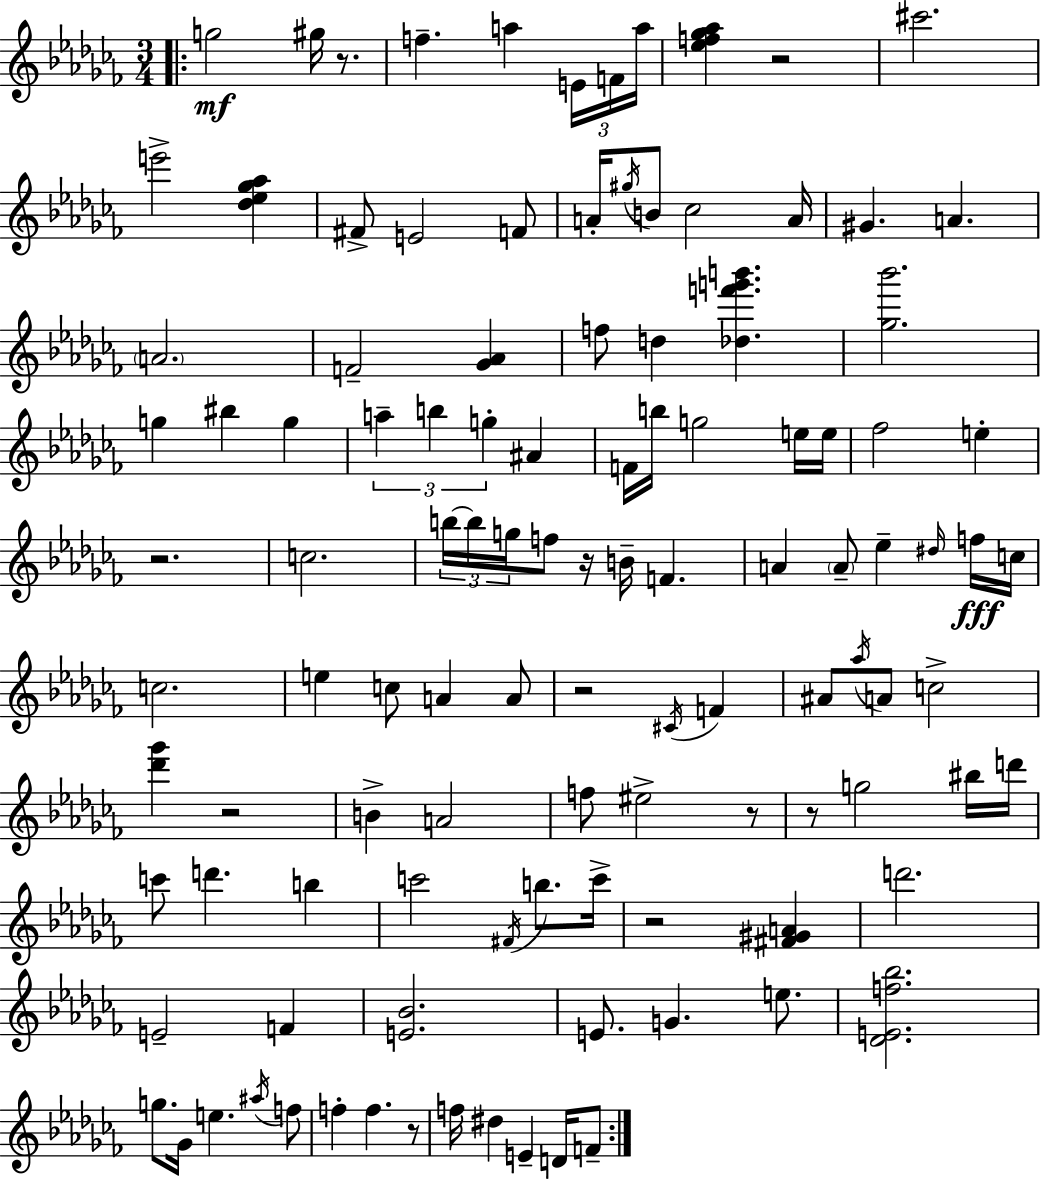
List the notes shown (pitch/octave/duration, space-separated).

G5/h G#5/s R/e. F5/q. A5/q 3(E4/s F4/s A5/s) [Eb5,F5,Gb5,Ab5]/q R/h C#6/h. E6/h [Db5,Eb5,Gb5,Ab5]/q F#4/e E4/h F4/e A4/s {G#5/s} B4/e Cb5/h A4/s G#4/q. A4/q. A4/h. F4/h [Gb4,Ab4]/q F5/e D5/q [Db5,F6,G6,B6]/q. [Gb5,Bb6]/h. G5/q B#5/q G5/q 3(A5/q B5/q G5/q) A#4/q F4/s B5/s G5/h E5/s E5/s Fb5/h E5/q R/h. C5/h. 3(B5/s B5/s G5/s) F5/e R/s B4/s F4/q. A4/q A4/e Eb5/q {D#5/s} F5/s C5/s C5/h. E5/q C5/e A4/q A4/e R/h {C#4/s} F4/q A#4/e {Ab5/s} A4/e C5/h [Db6,Gb6]/q R/h B4/q A4/h F5/e E#5/h R/e R/e G5/h B#5/s D6/s C6/e D6/q. B5/q C6/h {F#4/s} B5/e. C6/s R/h [F#4,G#4,A4]/q D6/h. E4/h F4/q [E4,Bb4]/h. E4/e. G4/q. E5/e. [Db4,E4,F5,Bb5]/h. G5/e. Gb4/s E5/q. {A#5/s} F5/e F5/q F5/q. R/e F5/s D#5/q E4/q D4/s F4/e